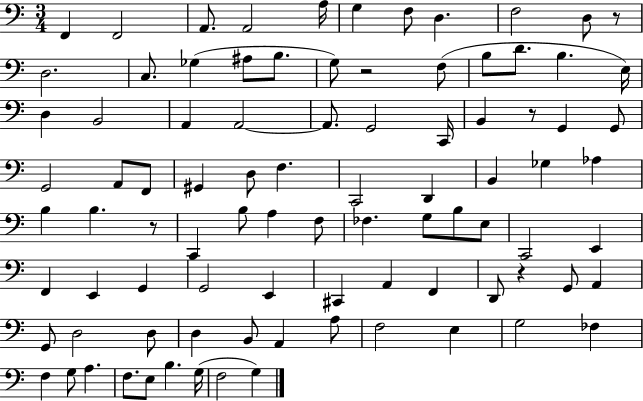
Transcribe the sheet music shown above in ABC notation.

X:1
T:
M:3/4
L:1/8
K:C clef=bass
F,,2 F,,4 | A,,3/2 A,,4 A,/2 | G,2 F, D,3 | F,4 D, z |
D,6 | C,3/2 (_G,2 ^A, B,3/2 | G,) z4 (F, | B, D3/2 B,3 E,/2) |
D,2 B,,4 | A,,2 A,,4- | A,,3/2 G,,4 C,,/2 | B,,2 z G,,2 G,, |
G,,4 A,, F,, | ^G,,2 D, F,3 | C,,4 D,,2 | B,,2 _G,2 _A,2 |
B,2 B,3 z | C,,2 B, A,2 F, | _F,3 G, B, E, | C,,4 E,,2 |
F,,2 E,,2 G,,2 | G,,4 E,,2 | ^C,,2 A,,2 F,,2 | D,, z2 G,, A,,2 |
G,, D,4 D, | D,2 B,, A,,2 A, | F,4 E,2 | G,4 _F,2 |
F,2 G, A,3 | F,3/2 E, B,3 (G,/2 | F,4 G,2) |]